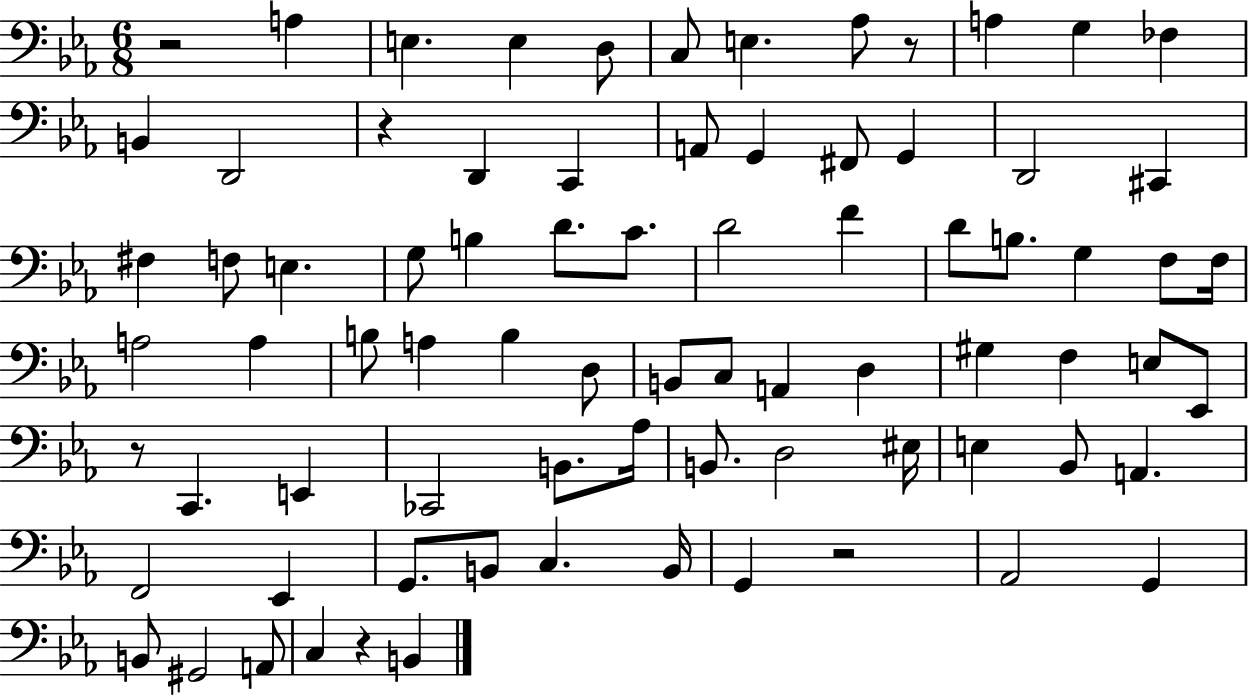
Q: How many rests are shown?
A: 6